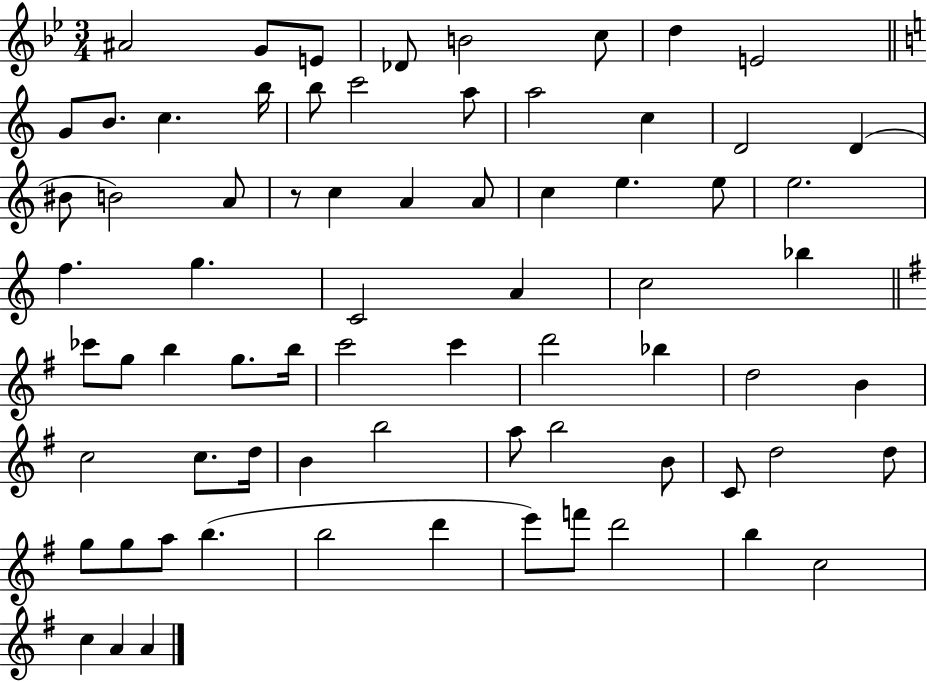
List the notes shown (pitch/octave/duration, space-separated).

A#4/h G4/e E4/e Db4/e B4/h C5/e D5/q E4/h G4/e B4/e. C5/q. B5/s B5/e C6/h A5/e A5/h C5/q D4/h D4/q B#4/e B4/h A4/e R/e C5/q A4/q A4/e C5/q E5/q. E5/e E5/h. F5/q. G5/q. C4/h A4/q C5/h Bb5/q Cb6/e G5/e B5/q G5/e. B5/s C6/h C6/q D6/h Bb5/q D5/h B4/q C5/h C5/e. D5/s B4/q B5/h A5/e B5/h B4/e C4/e D5/h D5/e G5/e G5/e A5/e B5/q. B5/h D6/q E6/e F6/e D6/h B5/q C5/h C5/q A4/q A4/q